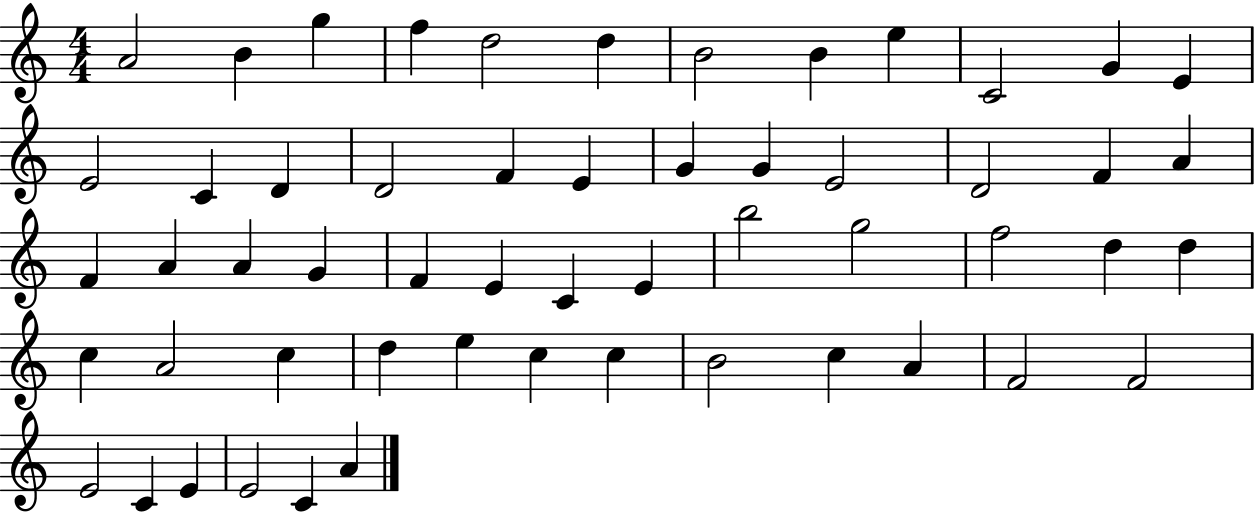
X:1
T:
M:4/4
L:1/8
K:C
A4 B2 g2 | f2 d4 d2 | B4 B2 e2 | C4 G2 E2 |
E4 C2 D2 | D4 F2 E2 | G2 G2 E4 | D4 F2 A2 |
F2 A2 A2 G2 | F2 E2 C2 E2 | b4 g4 | f4 d2 d2 |
c2 A4 c2 | d2 e2 c2 c2 | B4 c2 A2 | F4 F4 |
E4 C2 E2 | E4 C2 A2 |]